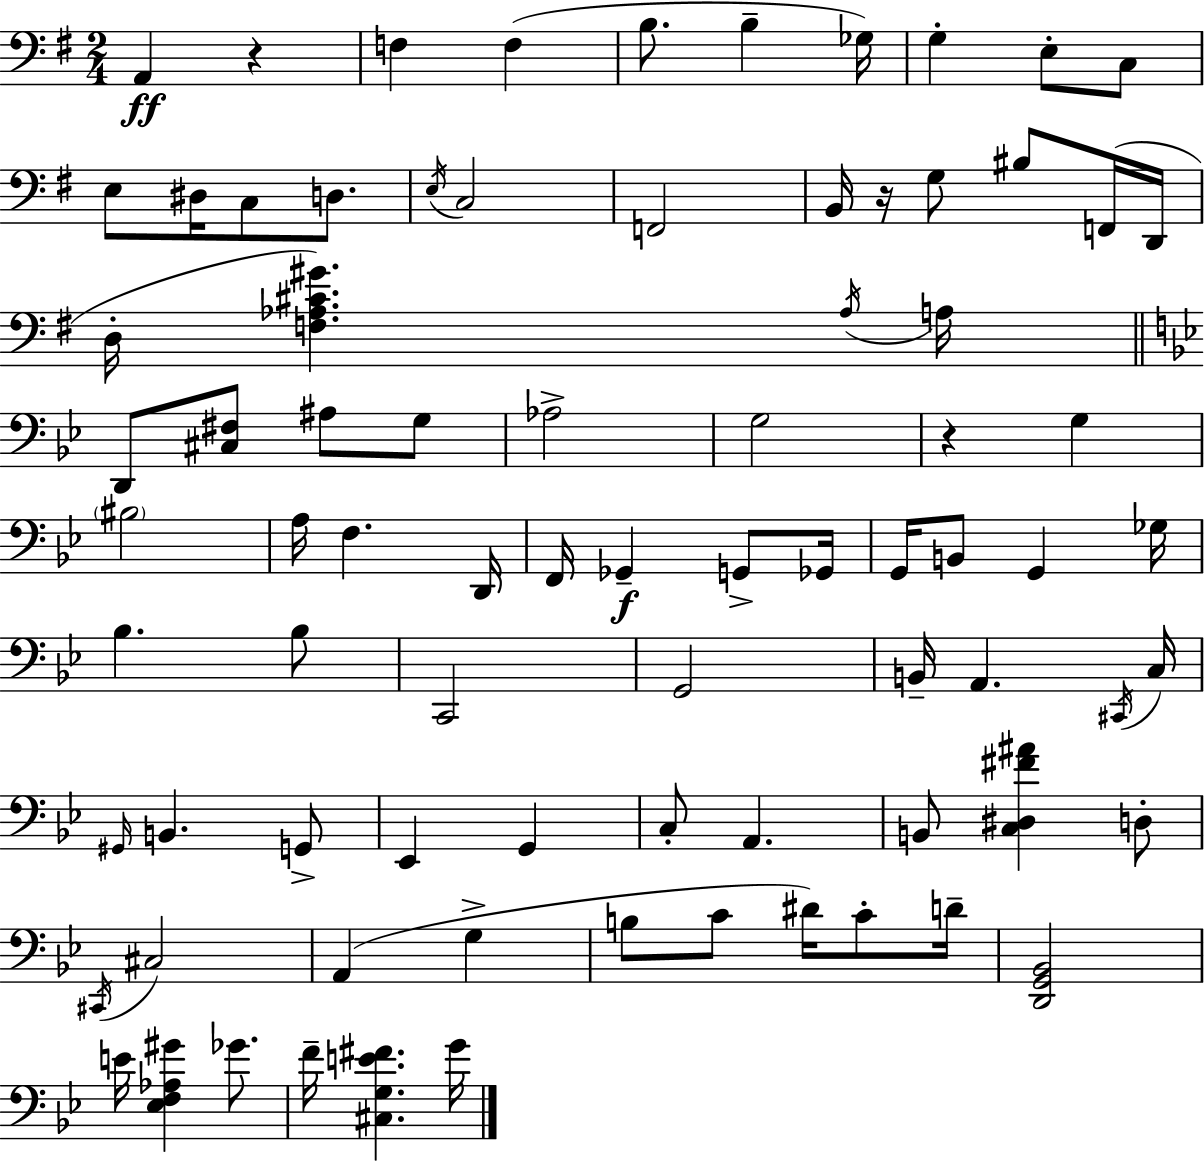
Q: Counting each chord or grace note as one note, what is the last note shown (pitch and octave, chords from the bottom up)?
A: G4